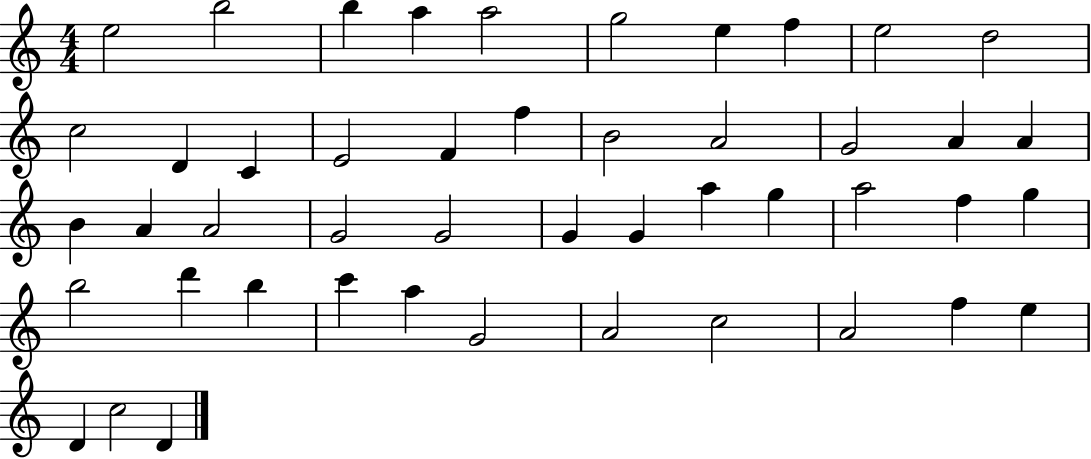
{
  \clef treble
  \numericTimeSignature
  \time 4/4
  \key c \major
  e''2 b''2 | b''4 a''4 a''2 | g''2 e''4 f''4 | e''2 d''2 | \break c''2 d'4 c'4 | e'2 f'4 f''4 | b'2 a'2 | g'2 a'4 a'4 | \break b'4 a'4 a'2 | g'2 g'2 | g'4 g'4 a''4 g''4 | a''2 f''4 g''4 | \break b''2 d'''4 b''4 | c'''4 a''4 g'2 | a'2 c''2 | a'2 f''4 e''4 | \break d'4 c''2 d'4 | \bar "|."
}